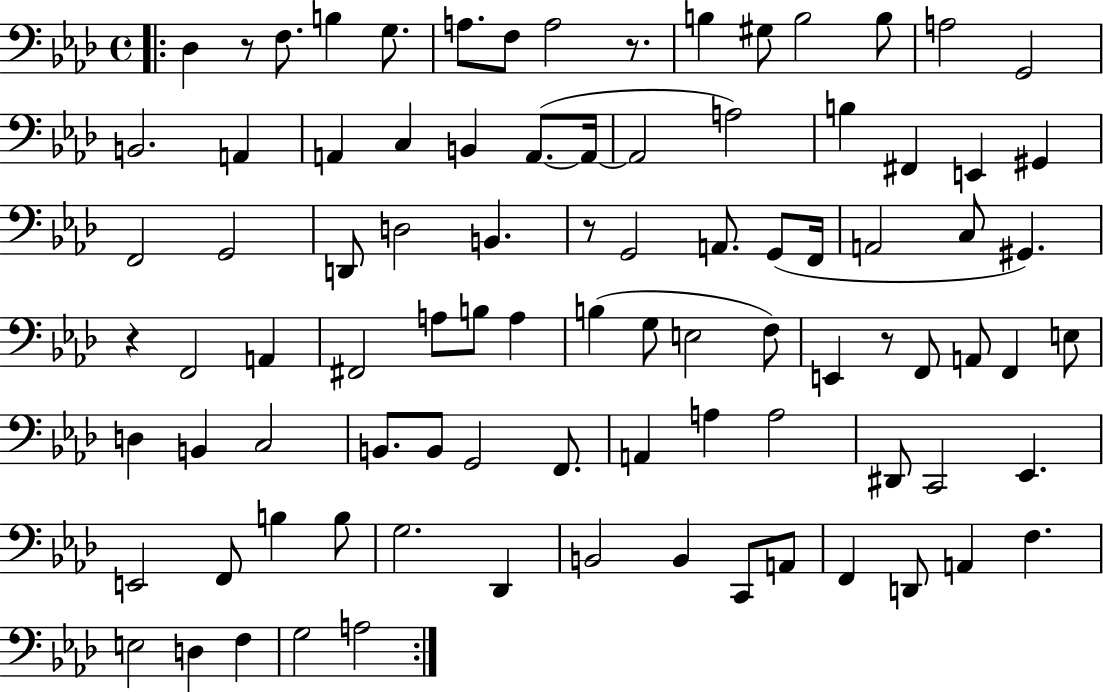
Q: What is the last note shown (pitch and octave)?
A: A3